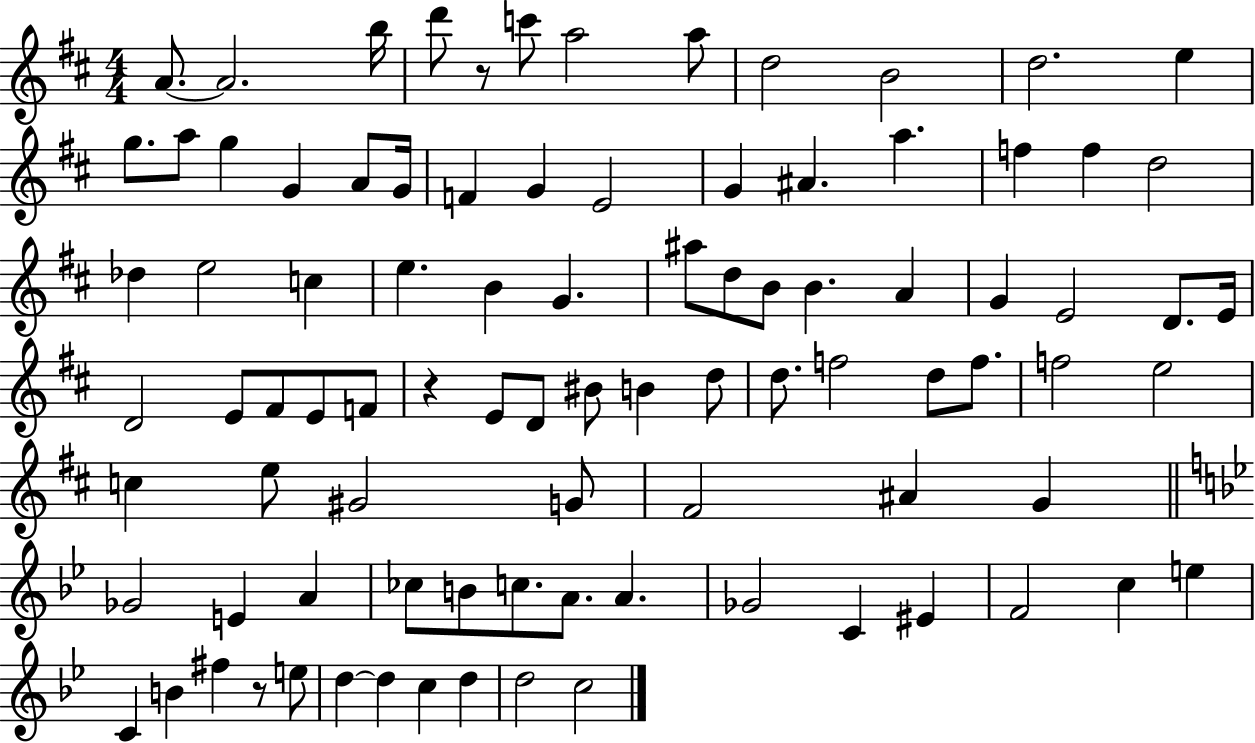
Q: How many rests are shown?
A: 3